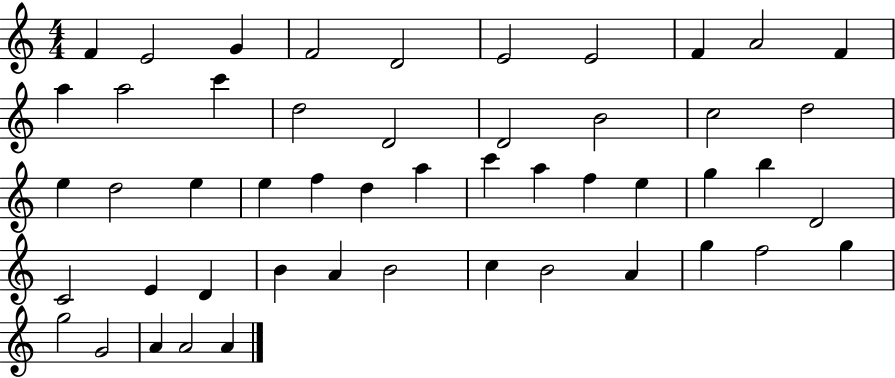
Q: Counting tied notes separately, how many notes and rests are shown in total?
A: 50